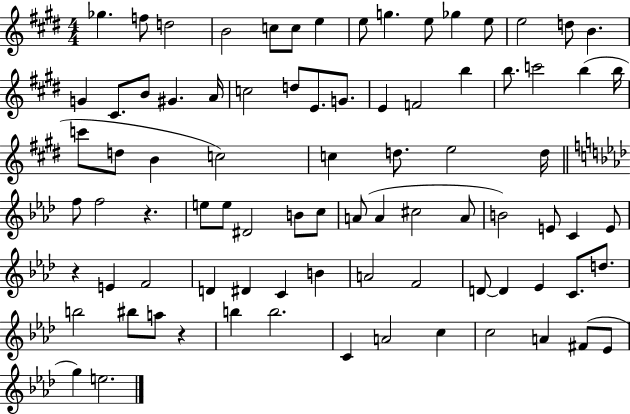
Gb5/q. F5/e D5/h B4/h C5/e C5/e E5/q E5/e G5/q. E5/e Gb5/q E5/e E5/h D5/e B4/q. G4/q C#4/e. B4/e G#4/q. A4/s C5/h D5/e E4/e. G4/e. E4/q F4/h B5/q B5/e. C6/h B5/q B5/s C6/e D5/e B4/q C5/h C5/q D5/e. E5/h D5/s F5/e F5/h R/q. E5/e E5/e D#4/h B4/e C5/e A4/e A4/q C#5/h A4/e B4/h E4/e C4/q E4/e R/q E4/q F4/h D4/q D#4/q C4/q B4/q A4/h F4/h D4/e D4/q Eb4/q C4/e. D5/e. B5/h B#5/e A5/e R/q B5/q B5/h. C4/q A4/h C5/q C5/h A4/q F#4/e Eb4/e G5/q E5/h.